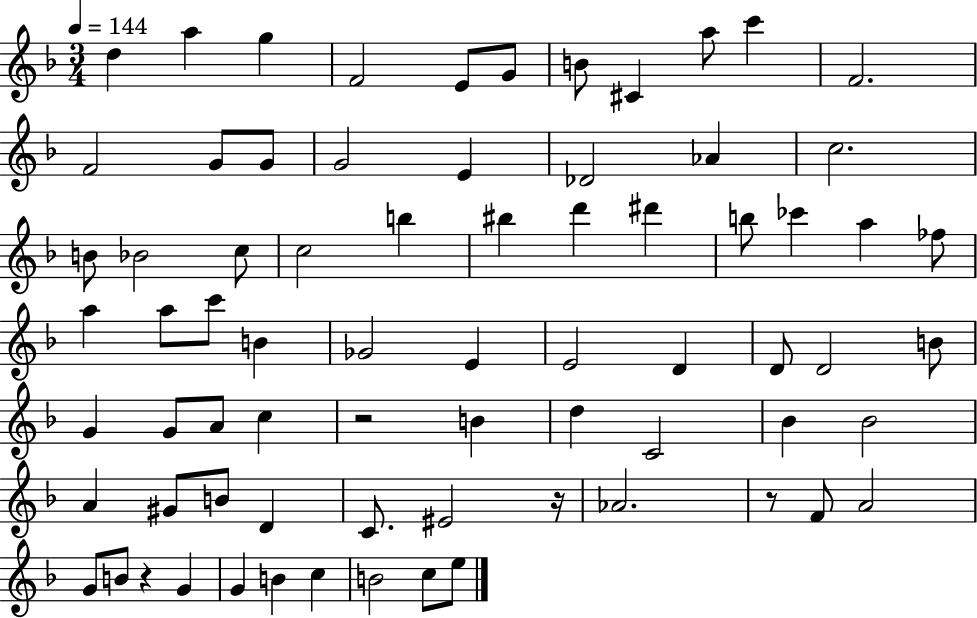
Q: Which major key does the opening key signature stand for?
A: F major